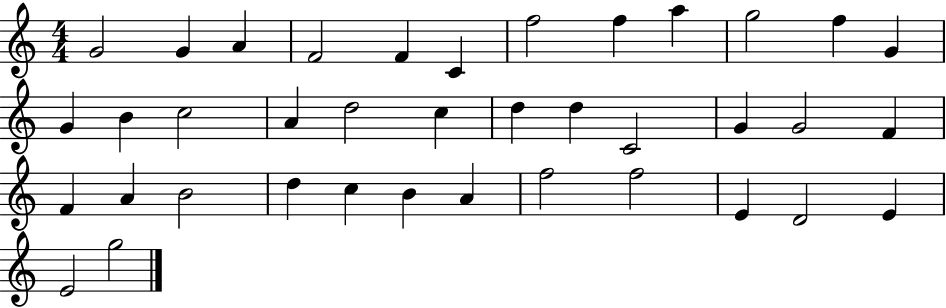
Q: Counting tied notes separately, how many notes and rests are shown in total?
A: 38